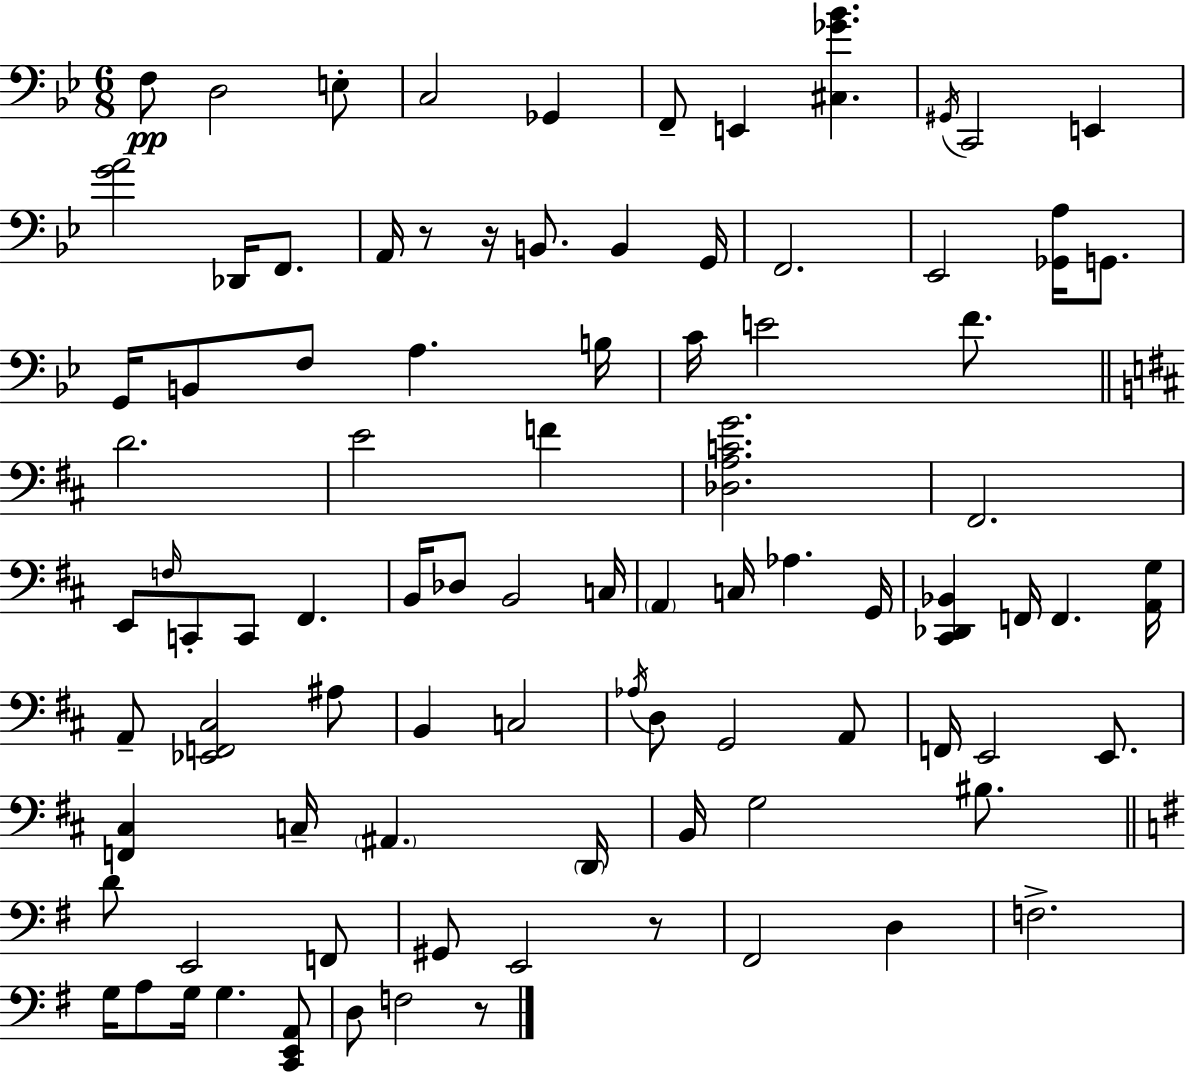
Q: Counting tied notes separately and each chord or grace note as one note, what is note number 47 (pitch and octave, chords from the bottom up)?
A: Ab3